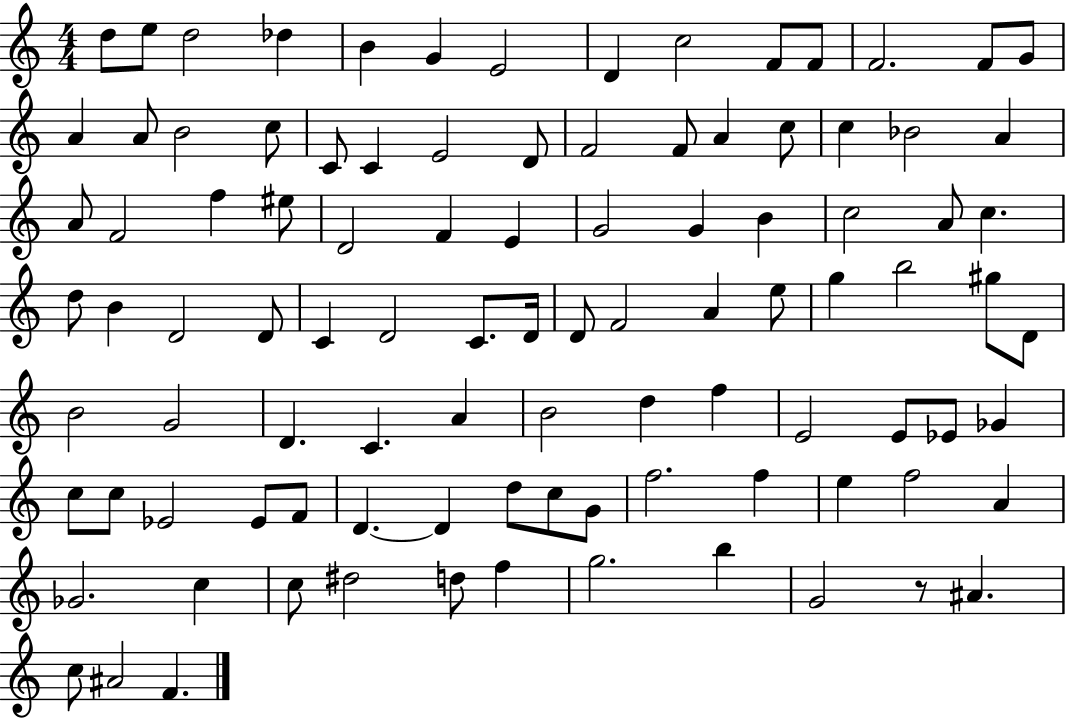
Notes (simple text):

D5/e E5/e D5/h Db5/q B4/q G4/q E4/h D4/q C5/h F4/e F4/e F4/h. F4/e G4/e A4/q A4/e B4/h C5/e C4/e C4/q E4/h D4/e F4/h F4/e A4/q C5/e C5/q Bb4/h A4/q A4/e F4/h F5/q E#5/e D4/h F4/q E4/q G4/h G4/q B4/q C5/h A4/e C5/q. D5/e B4/q D4/h D4/e C4/q D4/h C4/e. D4/s D4/e F4/h A4/q E5/e G5/q B5/h G#5/e D4/e B4/h G4/h D4/q. C4/q. A4/q B4/h D5/q F5/q E4/h E4/e Eb4/e Gb4/q C5/e C5/e Eb4/h Eb4/e F4/e D4/q. D4/q D5/e C5/e G4/e F5/h. F5/q E5/q F5/h A4/q Gb4/h. C5/q C5/e D#5/h D5/e F5/q G5/h. B5/q G4/h R/e A#4/q. C5/e A#4/h F4/q.